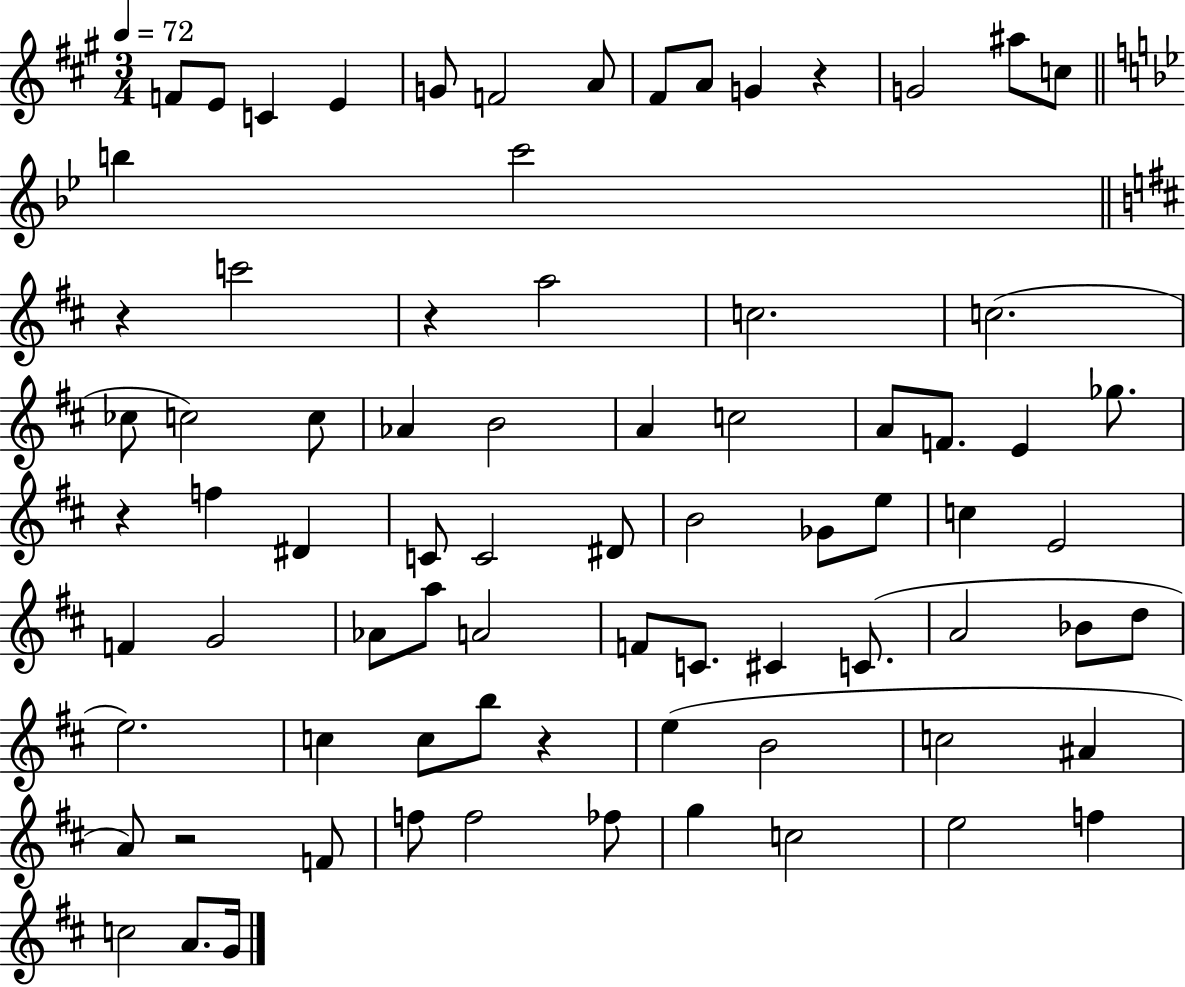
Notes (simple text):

F4/e E4/e C4/q E4/q G4/e F4/h A4/e F#4/e A4/e G4/q R/q G4/h A#5/e C5/e B5/q C6/h R/q C6/h R/q A5/h C5/h. C5/h. Cb5/e C5/h C5/e Ab4/q B4/h A4/q C5/h A4/e F4/e. E4/q Gb5/e. R/q F5/q D#4/q C4/e C4/h D#4/e B4/h Gb4/e E5/e C5/q E4/h F4/q G4/h Ab4/e A5/e A4/h F4/e C4/e. C#4/q C4/e. A4/h Bb4/e D5/e E5/h. C5/q C5/e B5/e R/q E5/q B4/h C5/h A#4/q A4/e R/h F4/e F5/e F5/h Fb5/e G5/q C5/h E5/h F5/q C5/h A4/e. G4/s